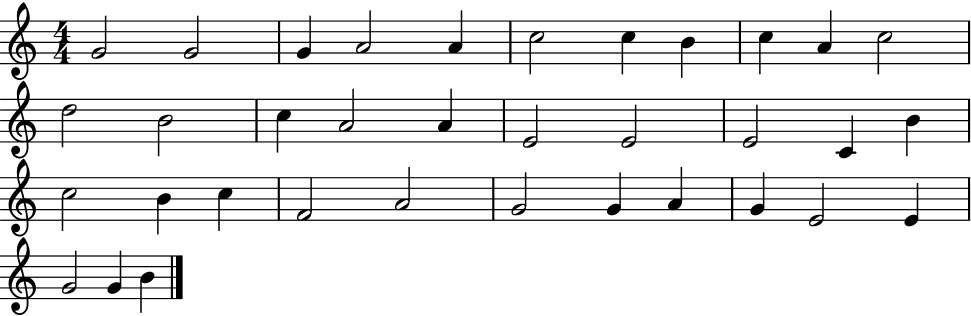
{
  \clef treble
  \numericTimeSignature
  \time 4/4
  \key c \major
  g'2 g'2 | g'4 a'2 a'4 | c''2 c''4 b'4 | c''4 a'4 c''2 | \break d''2 b'2 | c''4 a'2 a'4 | e'2 e'2 | e'2 c'4 b'4 | \break c''2 b'4 c''4 | f'2 a'2 | g'2 g'4 a'4 | g'4 e'2 e'4 | \break g'2 g'4 b'4 | \bar "|."
}